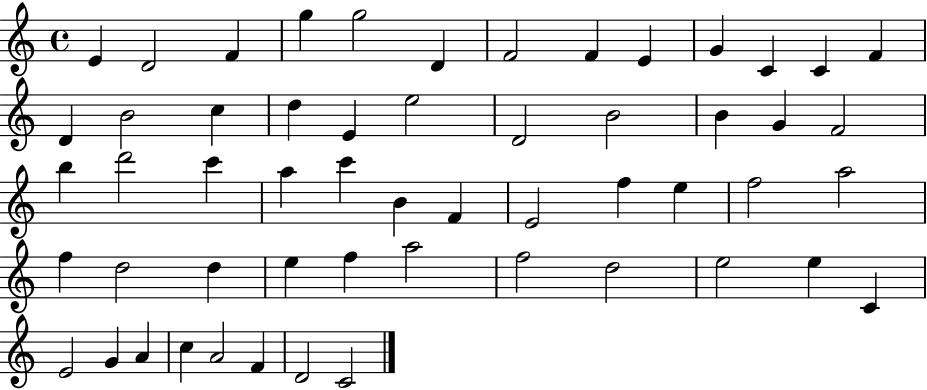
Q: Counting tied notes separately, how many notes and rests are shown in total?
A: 55